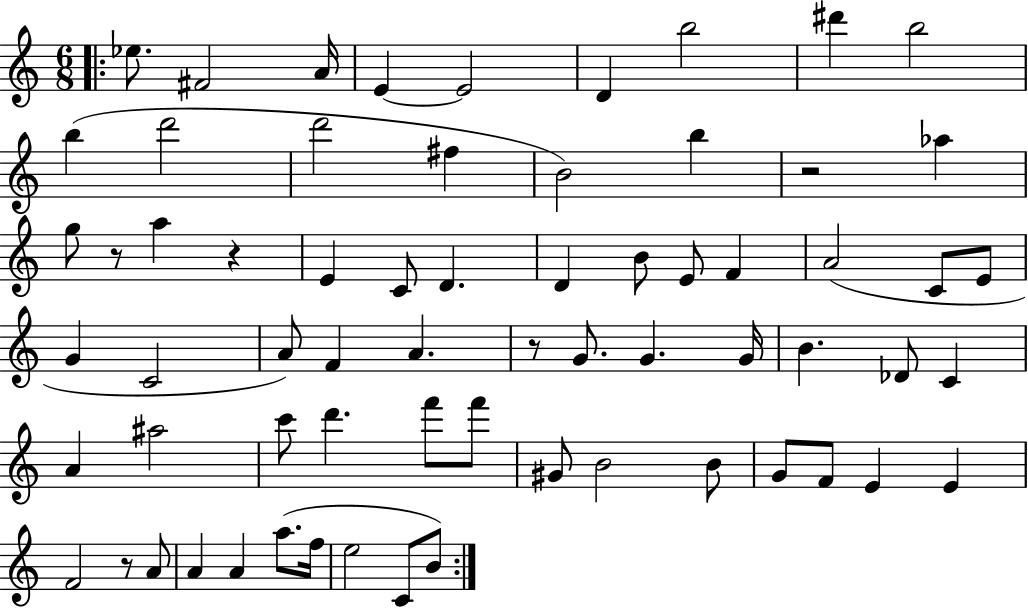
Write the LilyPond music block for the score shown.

{
  \clef treble
  \numericTimeSignature
  \time 6/8
  \key c \major
  \repeat volta 2 { \bar ".|:" ees''8. fis'2 a'16 | e'4~ e'2 | d'4 b''2 | dis'''4 b''2 | \break b''4( d'''2 | d'''2 fis''4 | b'2) b''4 | r2 aes''4 | \break g''8 r8 a''4 r4 | e'4 c'8 d'4. | d'4 b'8 e'8 f'4 | a'2( c'8 e'8 | \break g'4 c'2 | a'8) f'4 a'4. | r8 g'8. g'4. g'16 | b'4. des'8 c'4 | \break a'4 ais''2 | c'''8 d'''4. f'''8 f'''8 | gis'8 b'2 b'8 | g'8 f'8 e'4 e'4 | \break f'2 r8 a'8 | a'4 a'4 a''8.( f''16 | e''2 c'8 b'8) | }
}